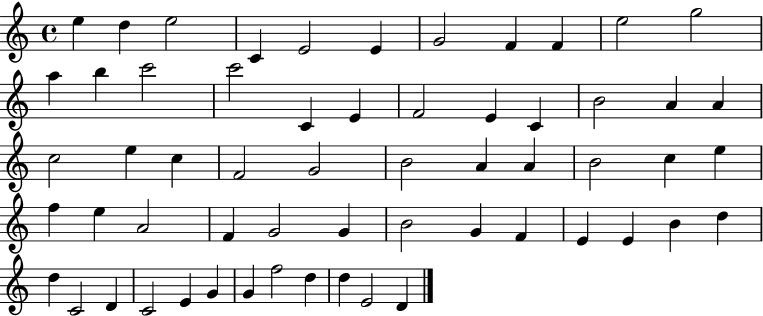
{
  \clef treble
  \time 4/4
  \defaultTimeSignature
  \key c \major
  e''4 d''4 e''2 | c'4 e'2 e'4 | g'2 f'4 f'4 | e''2 g''2 | \break a''4 b''4 c'''2 | c'''2 c'4 e'4 | f'2 e'4 c'4 | b'2 a'4 a'4 | \break c''2 e''4 c''4 | f'2 g'2 | b'2 a'4 a'4 | b'2 c''4 e''4 | \break f''4 e''4 a'2 | f'4 g'2 g'4 | b'2 g'4 f'4 | e'4 e'4 b'4 d''4 | \break d''4 c'2 d'4 | c'2 e'4 g'4 | g'4 f''2 d''4 | d''4 e'2 d'4 | \break \bar "|."
}